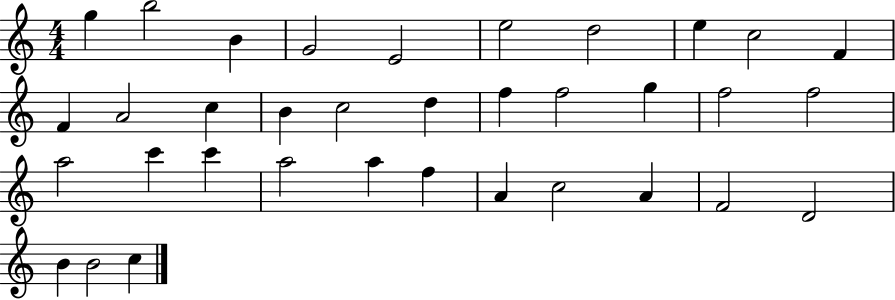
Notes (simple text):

G5/q B5/h B4/q G4/h E4/h E5/h D5/h E5/q C5/h F4/q F4/q A4/h C5/q B4/q C5/h D5/q F5/q F5/h G5/q F5/h F5/h A5/h C6/q C6/q A5/h A5/q F5/q A4/q C5/h A4/q F4/h D4/h B4/q B4/h C5/q